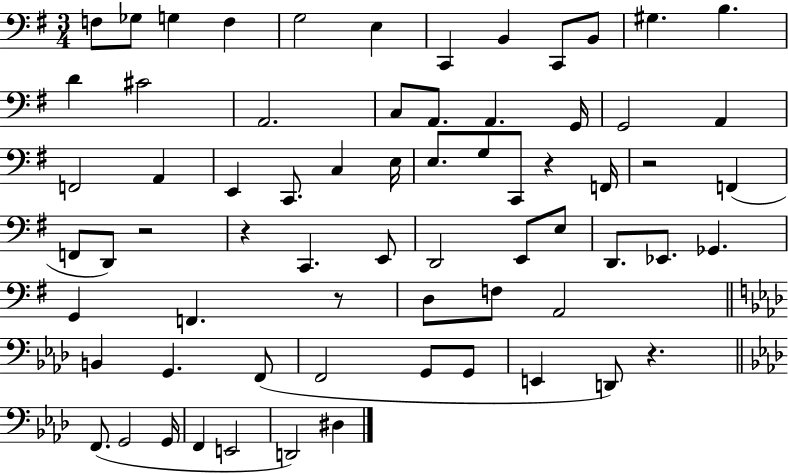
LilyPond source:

{
  \clef bass
  \numericTimeSignature
  \time 3/4
  \key g \major
  f8 ges8 g4 f4 | g2 e4 | c,4 b,4 c,8 b,8 | gis4. b4. | \break d'4 cis'2 | a,2. | c8 a,8. a,4. g,16 | g,2 a,4 | \break f,2 a,4 | e,4 c,8. c4 e16 | e8. g8 c,8 r4 f,16 | r2 f,4( | \break f,8 d,8) r2 | r4 c,4. e,8 | d,2 e,8 e8 | d,8. ees,8. ges,4. | \break g,4 f,4. r8 | d8 f8 a,2 | \bar "||" \break \key f \minor b,4 g,4. f,8( | f,2 g,8 g,8 | e,4 d,8) r4. | \bar "||" \break \key f \minor f,8.( g,2 g,16 | f,4 e,2 | d,2) dis4 | \bar "|."
}